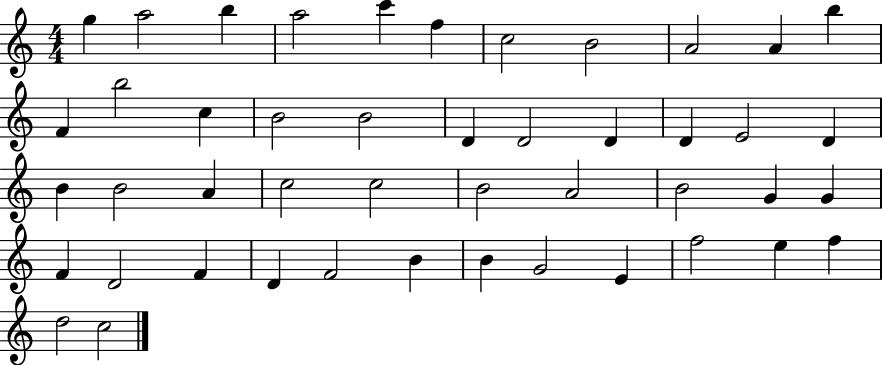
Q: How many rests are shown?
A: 0